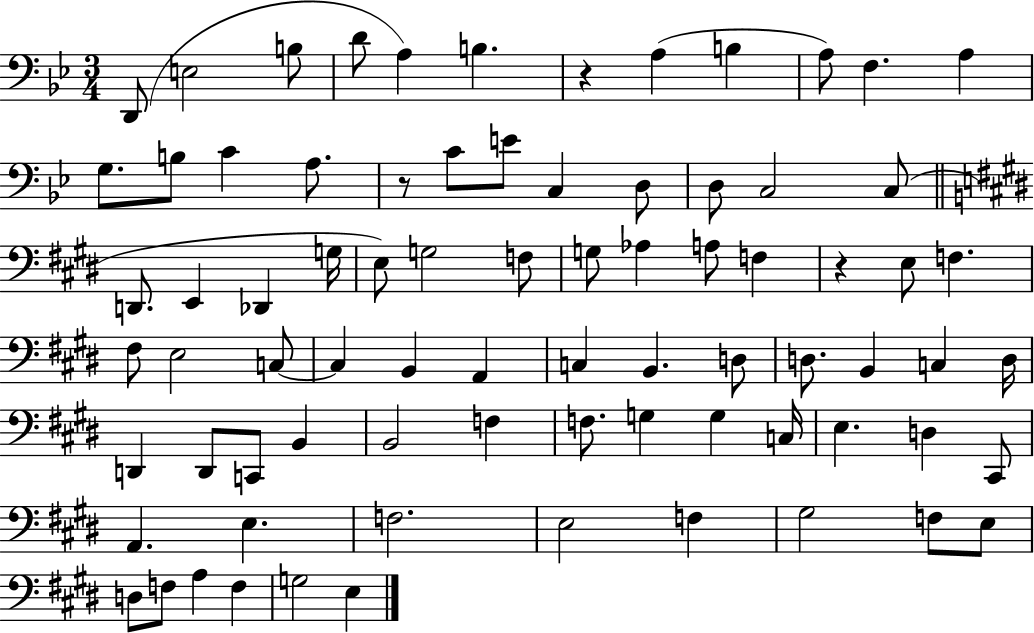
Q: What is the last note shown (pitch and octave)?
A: E3